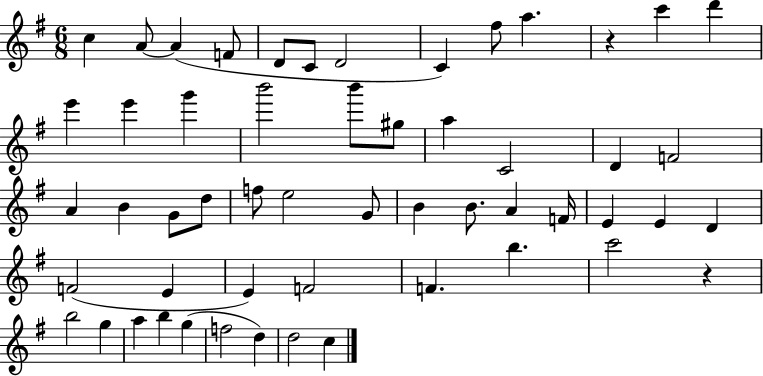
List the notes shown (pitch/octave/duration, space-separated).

C5/q A4/e A4/q F4/e D4/e C4/e D4/h C4/q F#5/e A5/q. R/q C6/q D6/q E6/q E6/q G6/q B6/h B6/e G#5/e A5/q C4/h D4/q F4/h A4/q B4/q G4/e D5/e F5/e E5/h G4/e B4/q B4/e. A4/q F4/s E4/q E4/q D4/q F4/h E4/q E4/q F4/h F4/q. B5/q. C6/h R/q B5/h G5/q A5/q B5/q G5/q F5/h D5/q D5/h C5/q